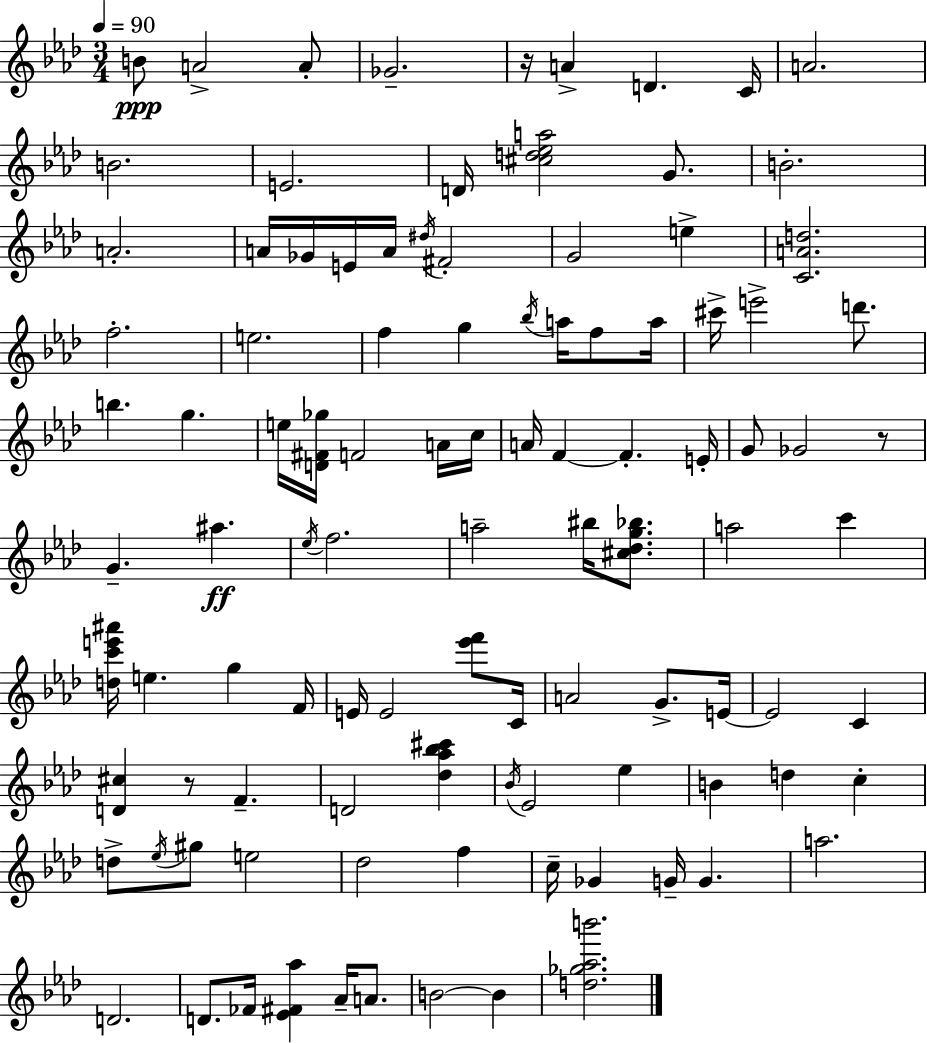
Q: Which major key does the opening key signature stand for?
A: Ab major